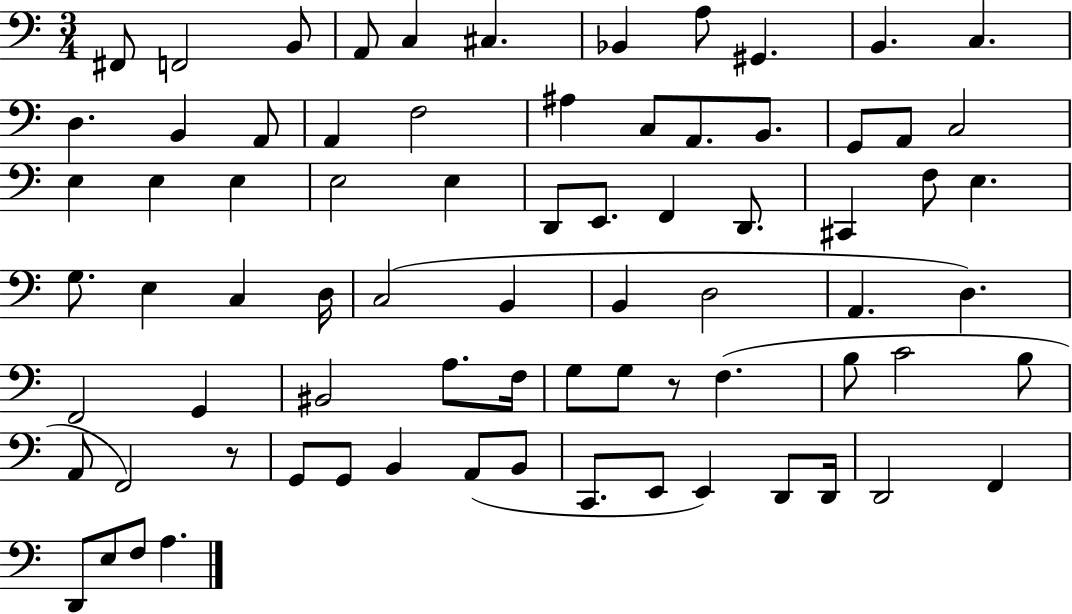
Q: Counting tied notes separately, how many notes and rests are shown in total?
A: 76